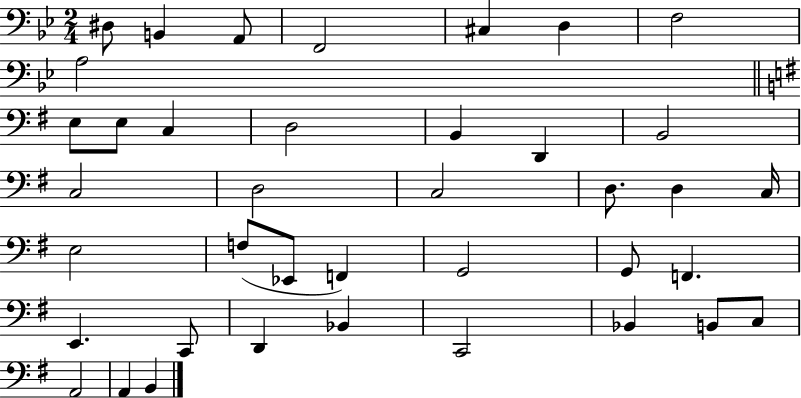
D#3/e B2/q A2/e F2/h C#3/q D3/q F3/h A3/h E3/e E3/e C3/q D3/h B2/q D2/q B2/h C3/h D3/h C3/h D3/e. D3/q C3/s E3/h F3/e Eb2/e F2/q G2/h G2/e F2/q. E2/q. C2/e D2/q Bb2/q C2/h Bb2/q B2/e C3/e A2/h A2/q B2/q